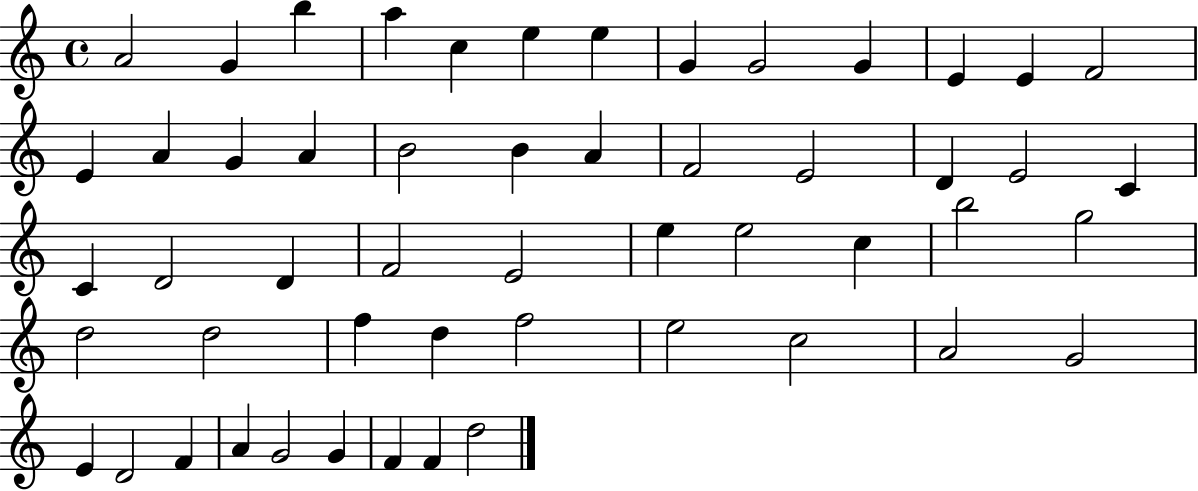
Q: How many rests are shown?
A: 0